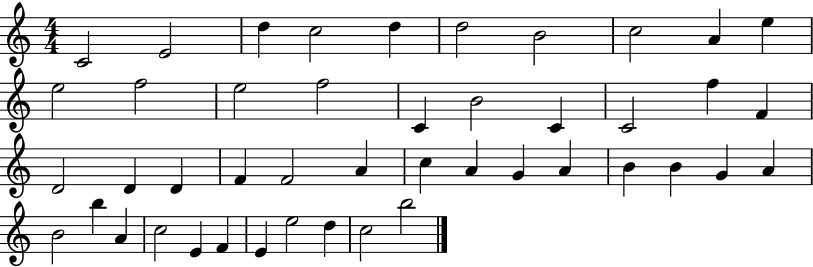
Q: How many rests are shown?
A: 0